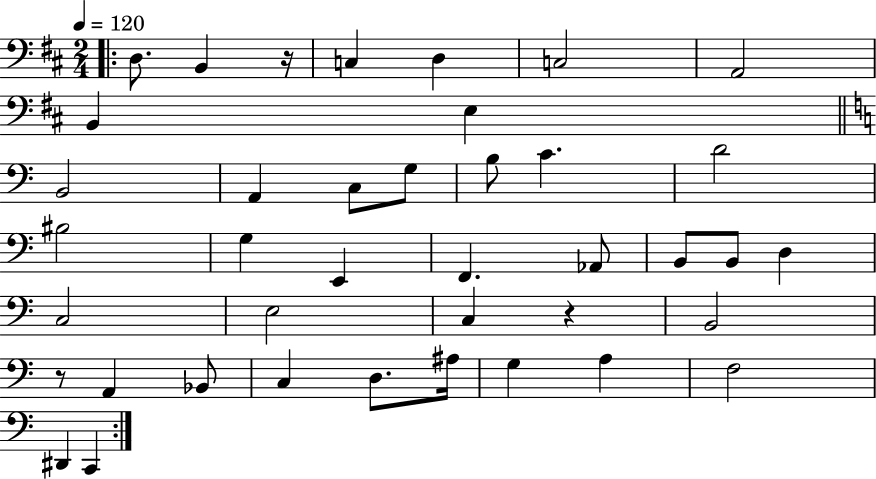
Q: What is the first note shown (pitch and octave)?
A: D3